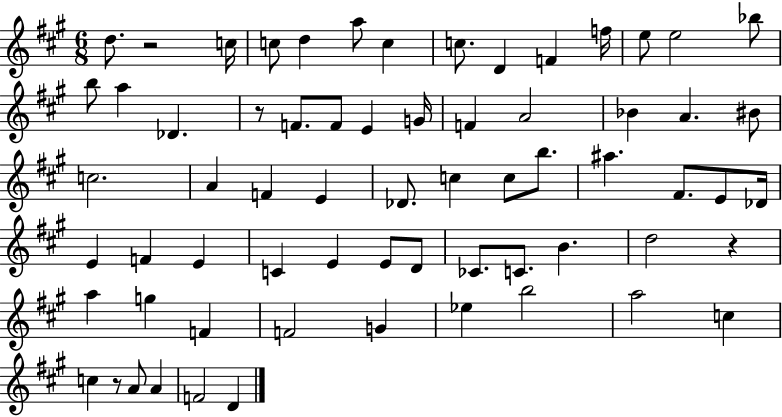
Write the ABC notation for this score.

X:1
T:
M:6/8
L:1/8
K:A
d3/2 z4 =c/2 | =c d2 a =c2 | =c3/2 D2 =F2 =f/2 | e e4 _b |
b a2 _D3 | z =F3/2 =F E2 =G/2 | =F2 A4 | _B2 A3 ^B |
=c6 | A2 =F2 E2 | _D3/2 =c2 =c b3/2 | ^a3 F3/2 E _D/2 |
E2 =F2 E2 | =C2 E2 E D | _C3/2 =C3/2 B3 | d4 z2 |
a2 =g2 =F2 | =F4 =G2 | _e2 b4 | a4 =c2 |
=c2 z A A2 | =F4 D2 |]